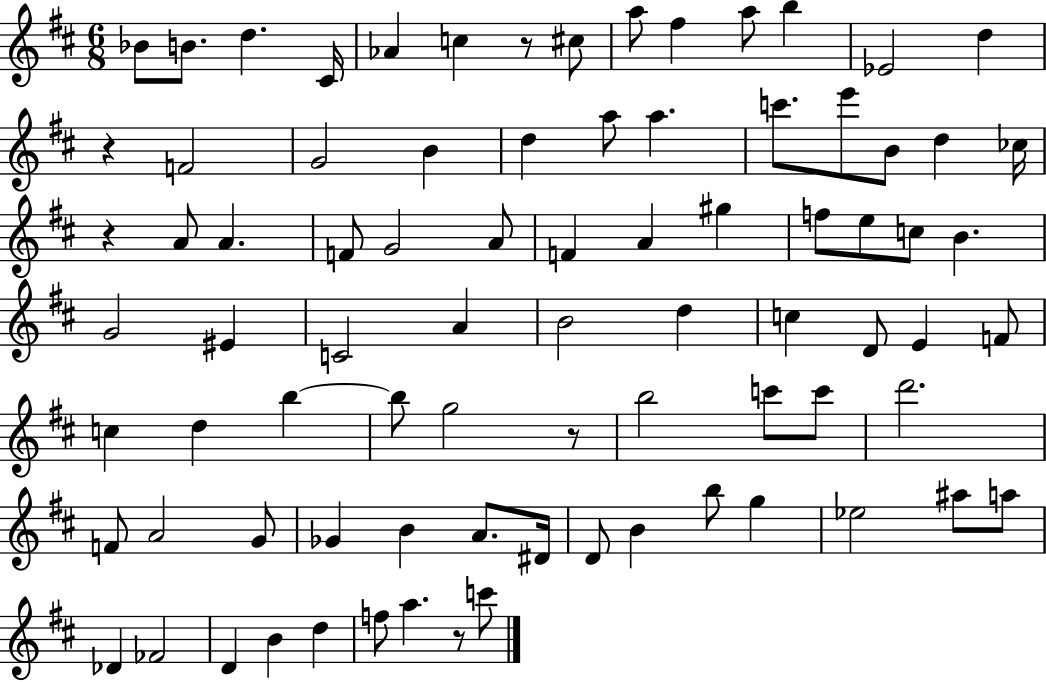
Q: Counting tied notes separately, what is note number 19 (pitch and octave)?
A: A5